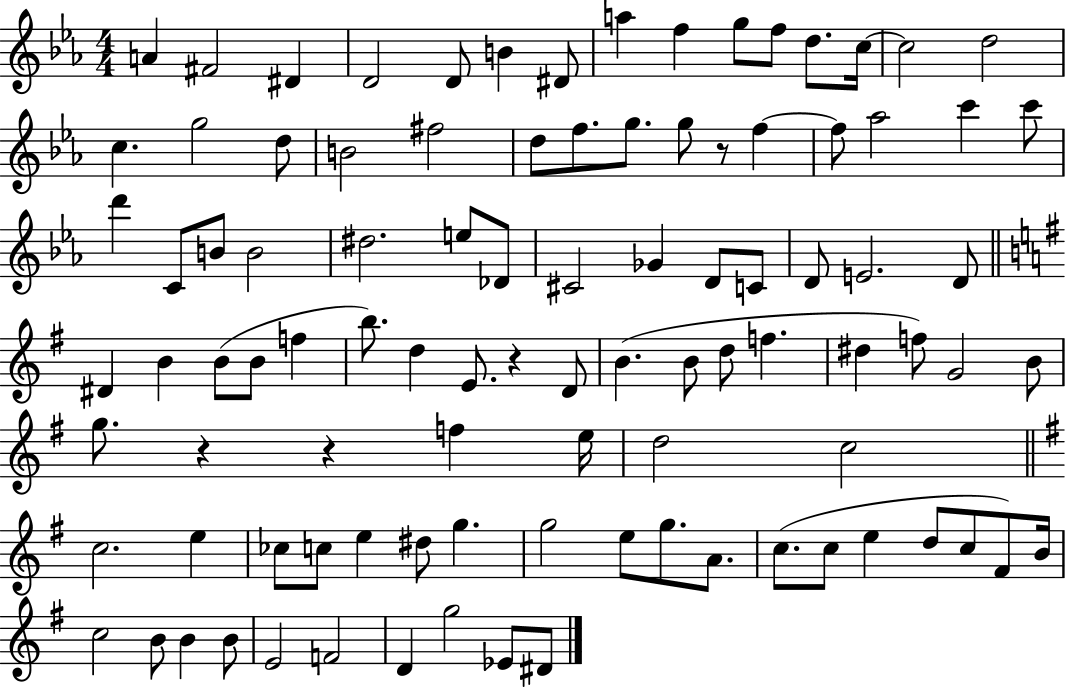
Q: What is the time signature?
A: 4/4